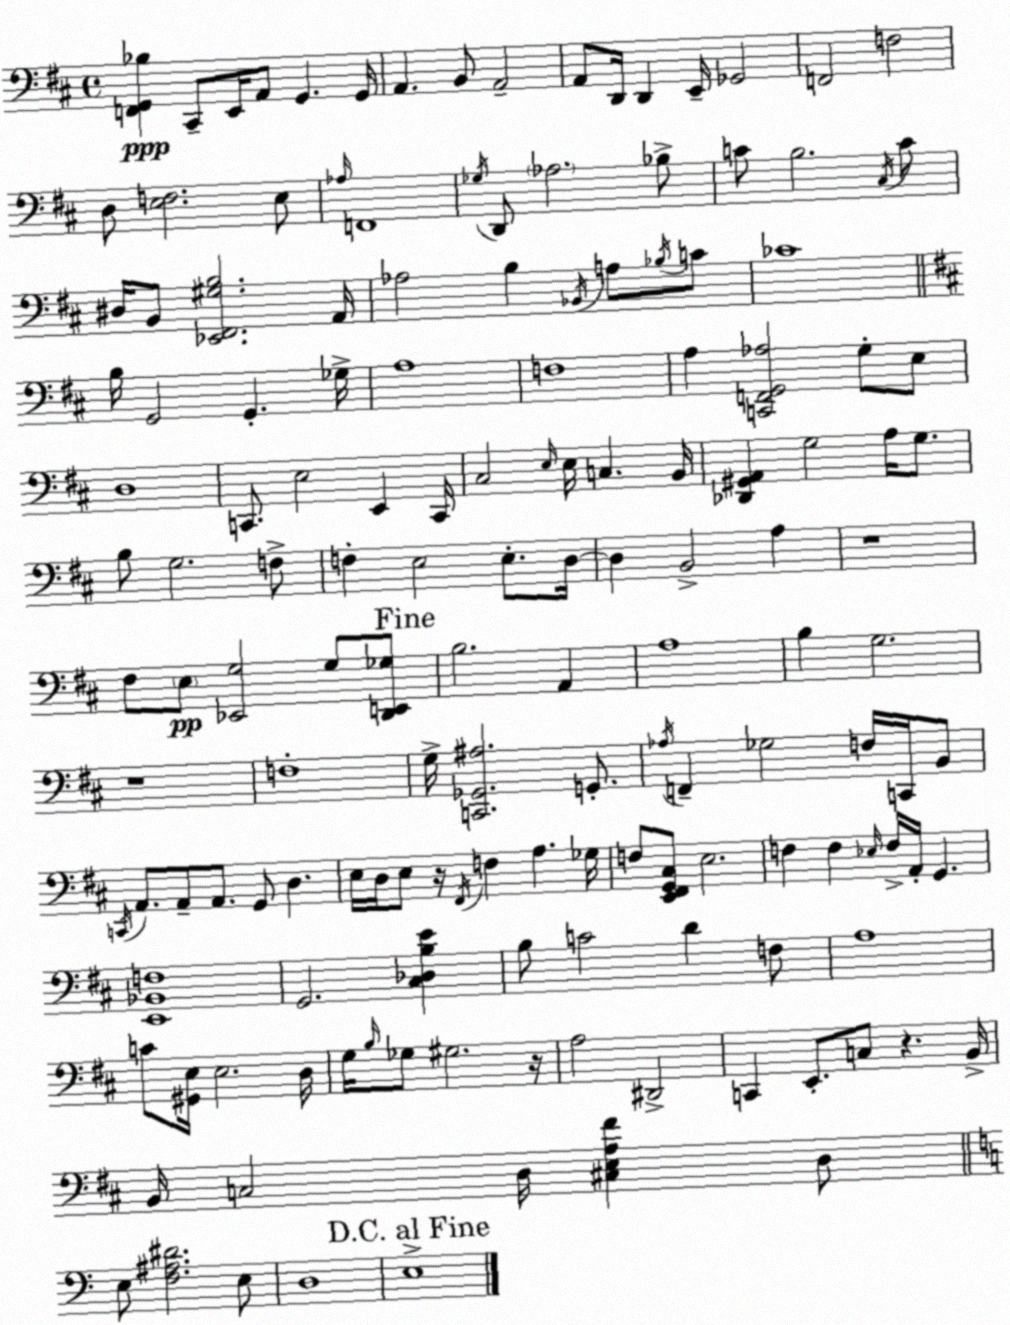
X:1
T:
M:C
L:1/8
K:D clef=bass
!ppp![=F,,G,,_B,]2 !tenuto!C,, E,,/2 A,, G,,3 G,,/2 | A,,3 B,, !tenuto!A,,4 | A,, D,,/2 D,,2 !tenuto!E,,/2 _G,,4 | =F,,4 =F,4 |
D, [E,=F,]6 E, | {_A,/2} =F,,8 | {/_G,/2} D,, _A,6 !accent!_B, | =C B,6 {/^C,/2} =C |
^D,/2 B,, [_E,,F,,^G,B,]6 A,,/2 | _A,4 B,2 {/_B,,/2} =A, {/_B,/2} =C | _C8 ||
K:Bm clef=bass
B,/2 G,,4 .G,,3 !accent!_G,/2 | A,8 | =F,8 | A,2 [=C,,=F,,G,,_A,]4 .G, E, |
D,8 | =C,,3/2 E,4 E,,2 =C,,/2 | C,4 {E,/2} E,/2 =C,3 B,,/2 | [_D,,^G,,A,,]2 =G,4 A,/2 =G,3/2 |
B, G,6 !accent!=F, | .=F,2 E,4 .E,3/2 D,/2- | D,2 !accent!B,,4 A,2 | z8 |
F, !pp!E, [_E,,G,]4 G, [D,,=E,,_G,] "^Fine"| B,6 A,,2 | A,8 | B,2 G,6 |
z8 | .=F,8 | !accent!G,/2 [=C,,_G,,^A,]6 .=G,,3/2 | {/_A,/2} !tenuto!=F,,2 _G,4 =F,/2 =C,,/2 B,, |
{/=C,,/2} A,,3/2 !tenuto!A,, A,,3/2 G,, D,3 | E,/2 D,/2 E, z/2 {/F,,/2} =F,2 A,3 _G,/2 | =F, [E,,^F,,G,,C,] E,6 | =F,2 =F,2 {_E,/2} !accent!=F,/2 .A,,/2 G,,3 |
[E,,_B,,=F,]8 | G,,6 [C,_D,B,E]2 | B, =C4 D2 =F, | A,8 |
=C [^G,,E,]/2 E,6 D,/2 | G,/2 {B,/2} _G, ^G,6 z/2 | A,4 !accent!^D,,4 | =C,,2 .E,,3/2 =C, z3 !accent!B,,/2 |
B,,/2 =C,4 D,/2 [^C,E,A,F]2 D, ||
K:C clef=bass
E, [F,^A,^D]6 E, | D,8 | !accent!E,8 "^D.C. al Fine"|]